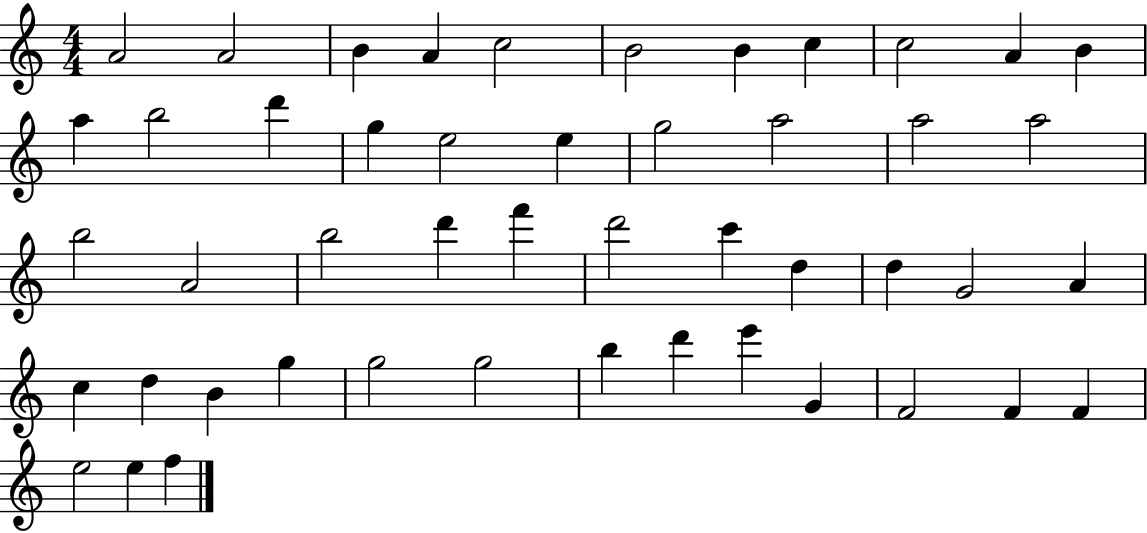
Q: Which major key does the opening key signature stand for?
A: C major